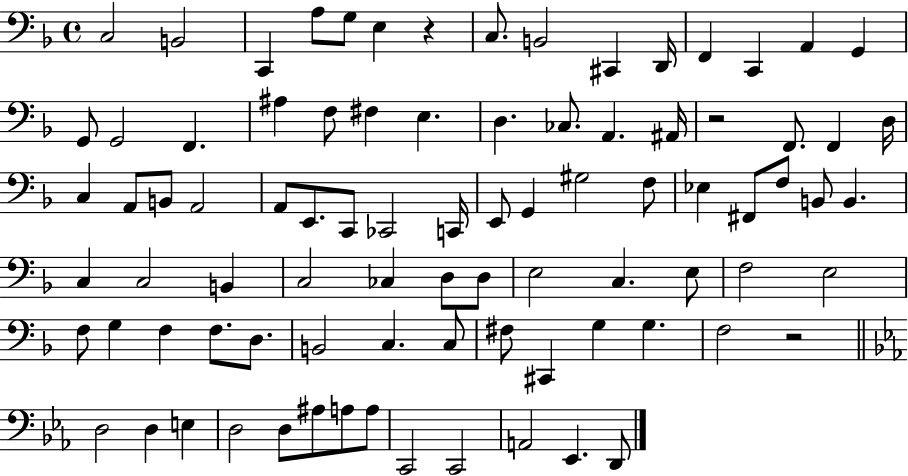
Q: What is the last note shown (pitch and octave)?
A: D2